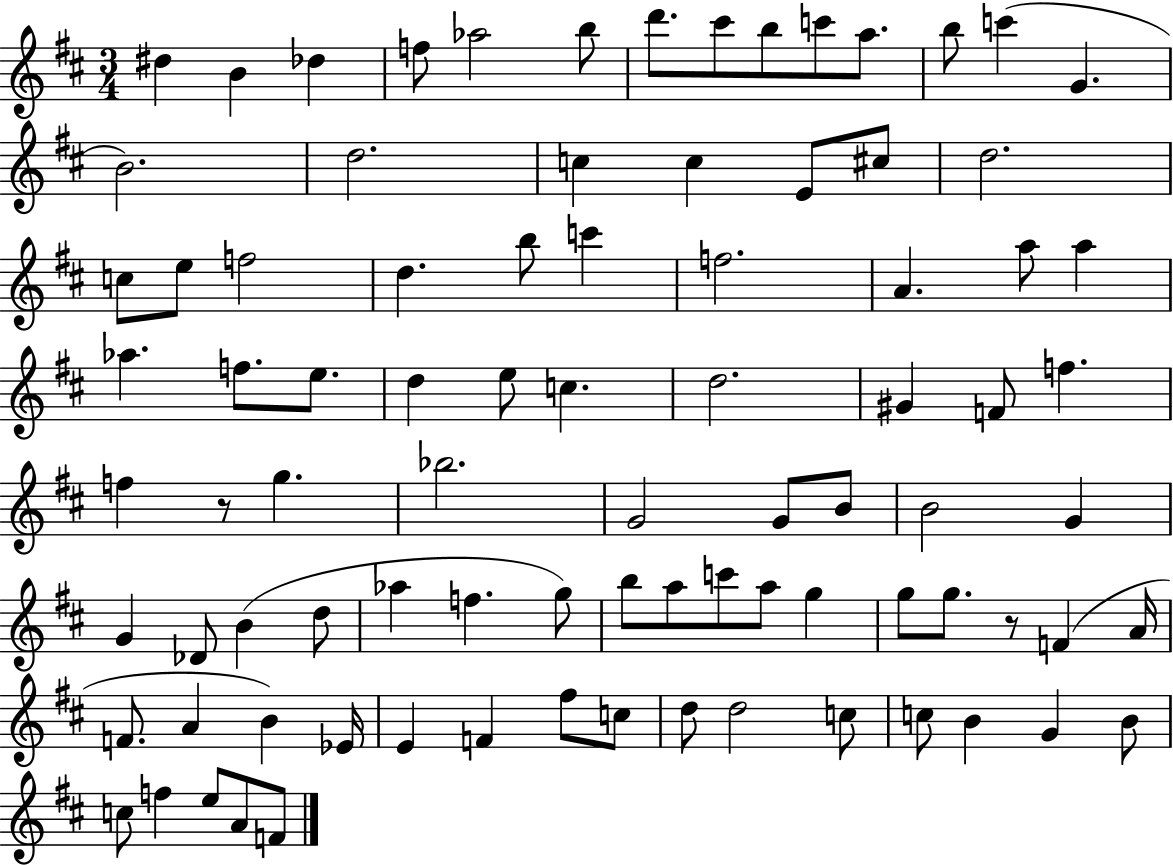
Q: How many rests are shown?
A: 2